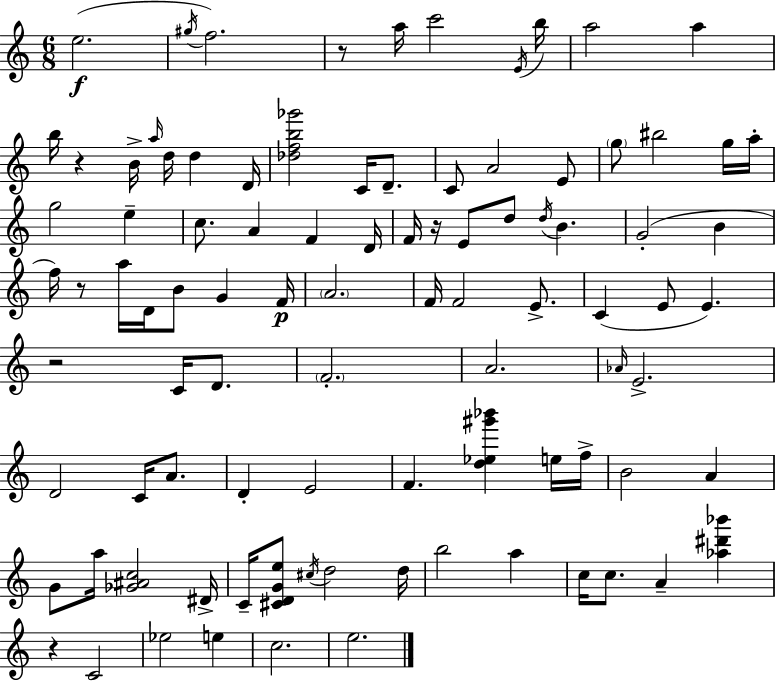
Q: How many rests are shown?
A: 6